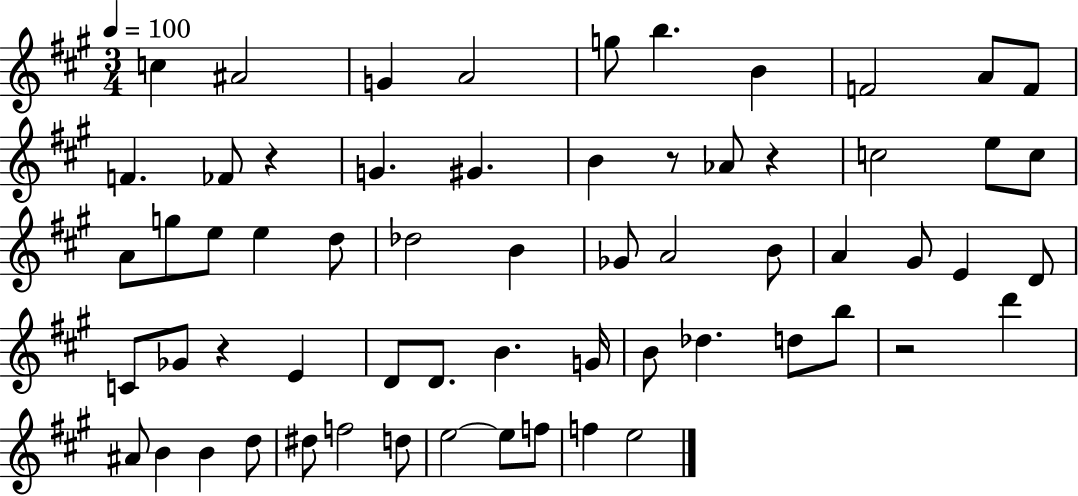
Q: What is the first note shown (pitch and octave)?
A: C5